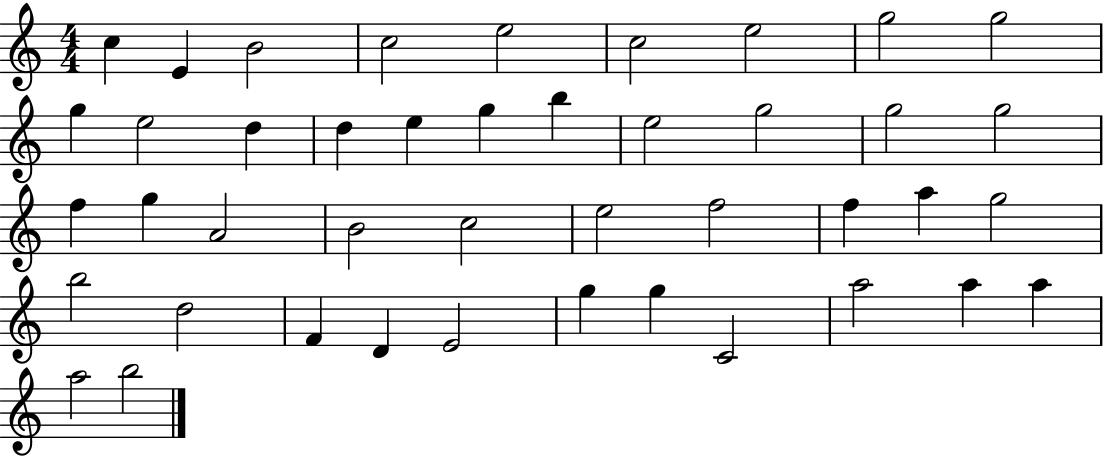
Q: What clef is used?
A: treble